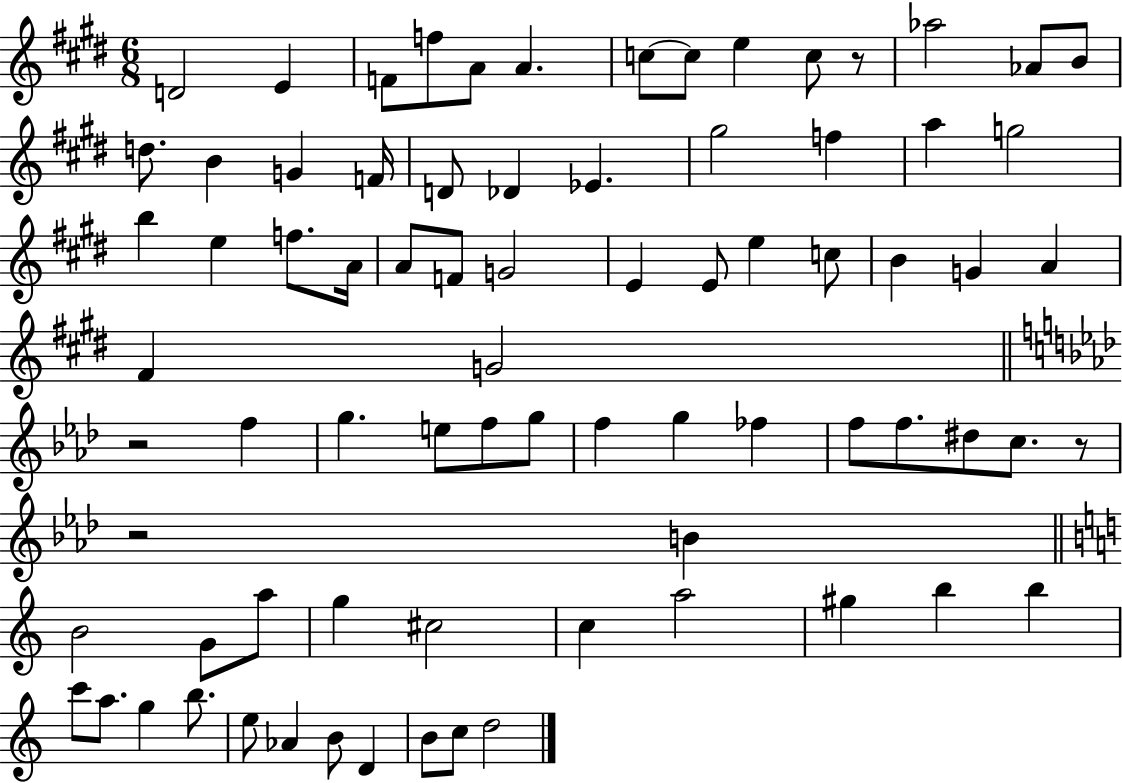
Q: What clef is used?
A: treble